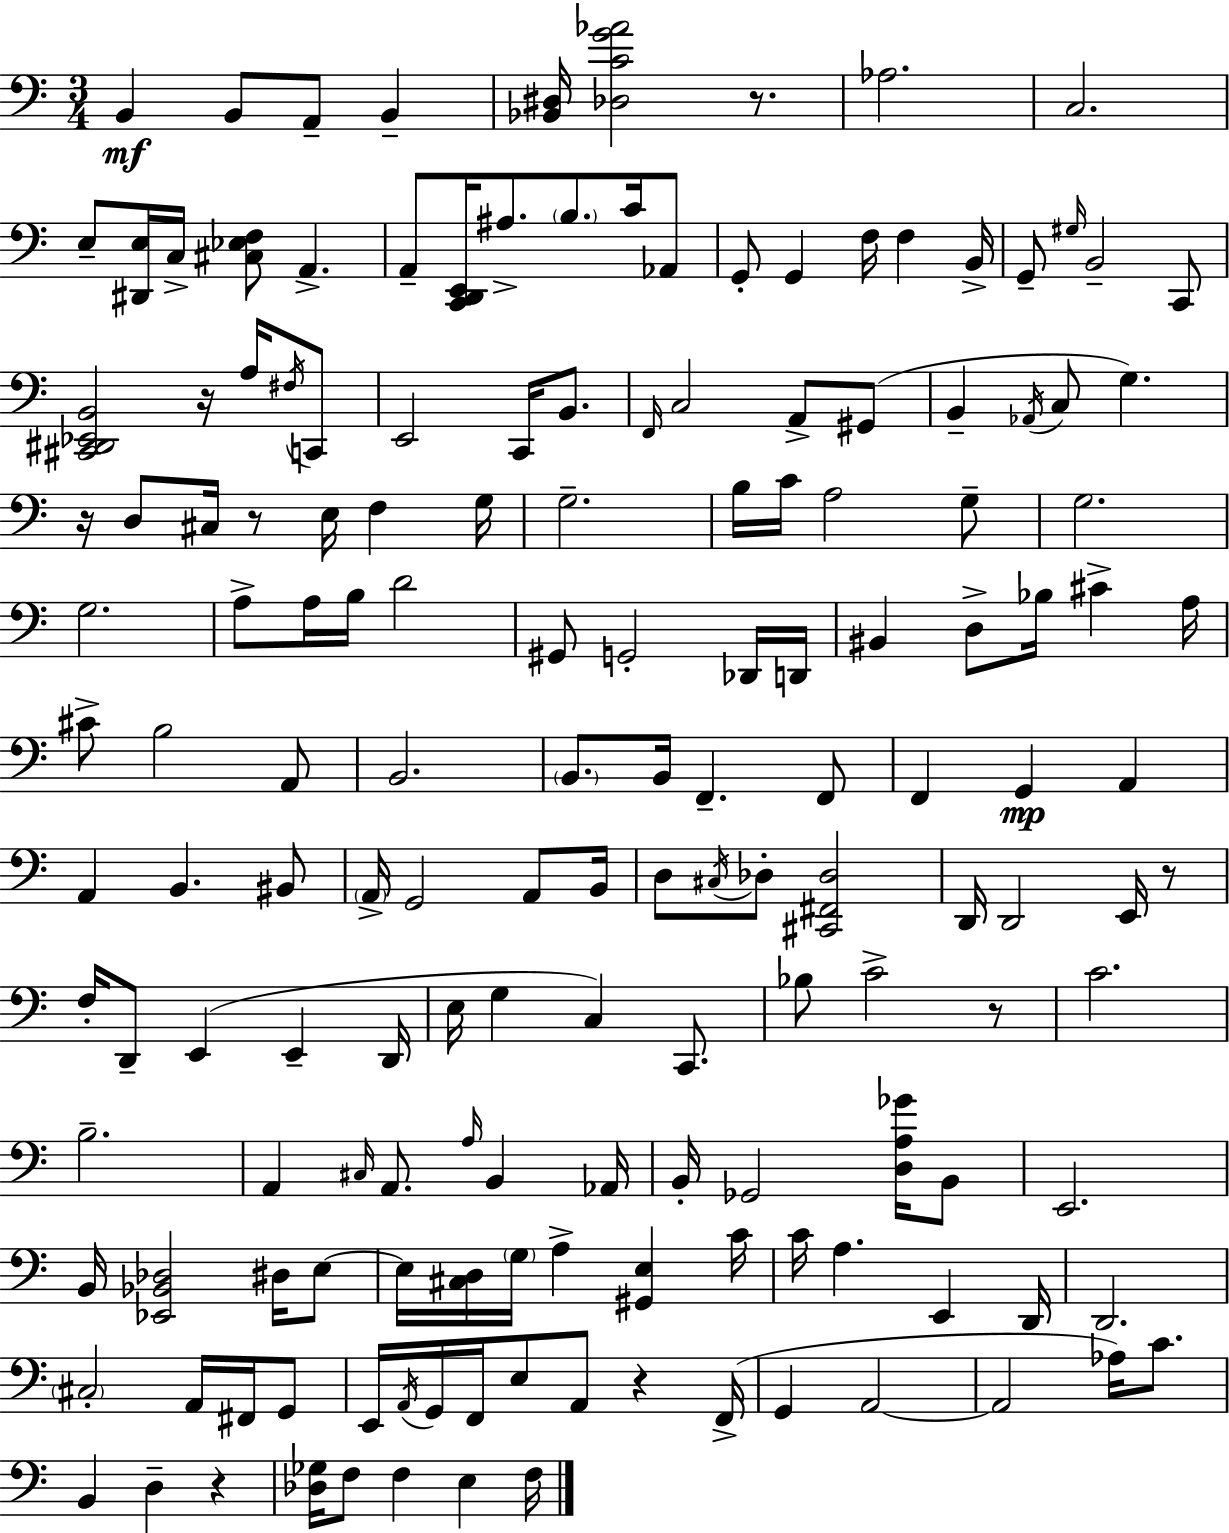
X:1
T:
M:3/4
L:1/8
K:Am clef=bass
!mf!B,,2 B,, !tenuto!A,, !tenuto!B,,2 | [_B,,^D,]/2 [_D,CG_A]4 z3/2 | _A,6 | C,6 |
!tenuto!E, [^D,,E,]/2 !accent!C,/2 [^C,_E,F,] !accent!A,,3 | !tenuto!A,, [C,,D,,E,,]/2 !accent!^A,3/2 B,3/2 C/2 _A,, | .G,, G,,2 F,/2 F,2 !accent!B,,/2 | !tenuto!G,, {^G,/2} !tenuto!B,,4 C,, |
[^C,,^D,,_E,,B,,]4 z/2 A,/2 {/^F,/2} =C,, | E,,4 C,,/2 B,,3/2 | {F,,/2} C,4 !accent!A,, (^G,, | !tenuto!B,,2 {/_A,,/2} C, G,3) |
z/2 D, ^C,/2 z E,/2 F,2 G,/2 | !tenuto!G,6 | B,/2 C/2 A,4 !tenuto!G, | G,6 |
G,6 | !accent!A, A,/2 B,/2 D4 | ^G,, .=G,,4 _D,,/2 =D,,/2 | ^B,,2 !accent!D, _B,/2 !accent!^C2 A,/2 |
!accent!^C B,4 A,, | B,,6 | B,,3/2 B,,/2 !tenuto!F,,3 F,, | F,,2 !mp!G,,2 A,,2 |
A,,2 B,,3 ^B,, | !accent!A,,/2 G,,4 A,, B,,/2 | D, {/^C,/2} ._D, [^C,,^F,,_D,]4 | D,,/2 D,,4 E,,/2 z |
.F,/2 !tenuto!D,, (E,,2 !tenuto!E,,2 D,,/2 | E,/2 G,2 C,2) C,,3/2 | _B, !accent!C4 z | C6 |
!tenuto!B,6 | A,,2 {^C,/2} A,,3/2 {A,/2} B,,2 _A,,/2 | .B,,/2 _G,,4 [D,A,_G]/2 B,, | E,,6 |
B,,/2 [_E,,_B,,_D,]4 ^D,/2 =E,- | E,/2 [^C,D,]/2 G,/2 !accent!A,2 [^G,,E,]2 =C/2 | C/2 A,3 E,,2 D,,/2 | D,,6 |
.^C,4 A,,/2 ^F,,/2 G,, | E,,/2 {/A,,/2} G,,/2 F,,/2 E, A,, z2 (!accent!F,,/2 | G,,2 A,,4- | A,,4 _A,/2) C3/2 |
B,,2 !tenuto!D,2 z2 | [_D,_G,]/2 F, F,2 E,2 F,/2 |]